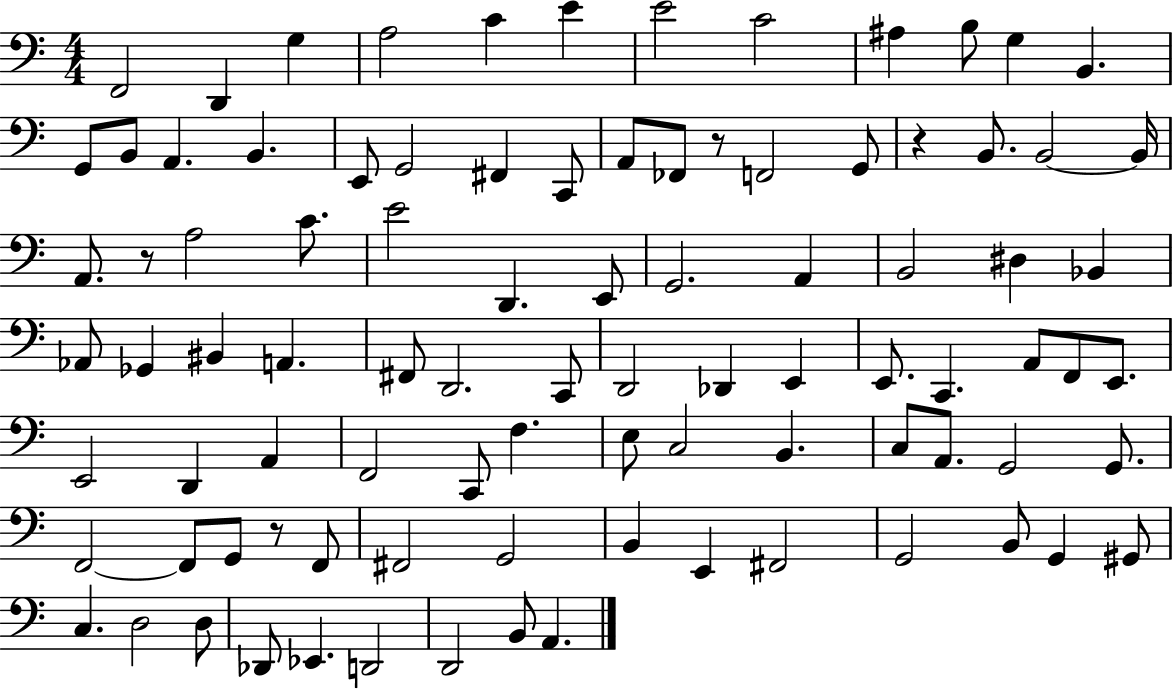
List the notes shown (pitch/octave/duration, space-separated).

F2/h D2/q G3/q A3/h C4/q E4/q E4/h C4/h A#3/q B3/e G3/q B2/q. G2/e B2/e A2/q. B2/q. E2/e G2/h F#2/q C2/e A2/e Fb2/e R/e F2/h G2/e R/q B2/e. B2/h B2/s A2/e. R/e A3/h C4/e. E4/h D2/q. E2/e G2/h. A2/q B2/h D#3/q Bb2/q Ab2/e Gb2/q B#2/q A2/q. F#2/e D2/h. C2/e D2/h Db2/q E2/q E2/e. C2/q. A2/e F2/e E2/e. E2/h D2/q A2/q F2/h C2/e F3/q. E3/e C3/h B2/q. C3/e A2/e. G2/h G2/e. F2/h F2/e G2/e R/e F2/e F#2/h G2/h B2/q E2/q F#2/h G2/h B2/e G2/q G#2/e C3/q. D3/h D3/e Db2/e Eb2/q. D2/h D2/h B2/e A2/q.